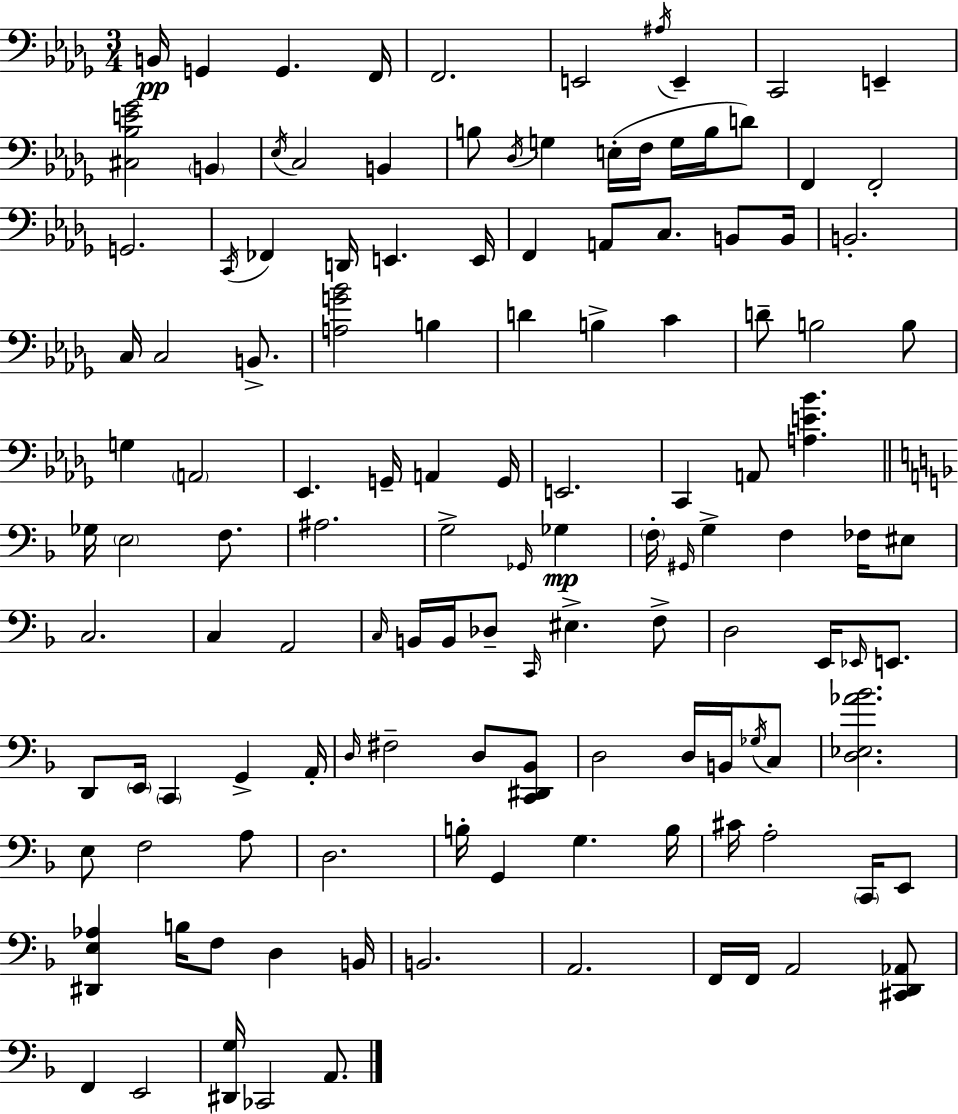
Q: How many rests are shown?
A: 0